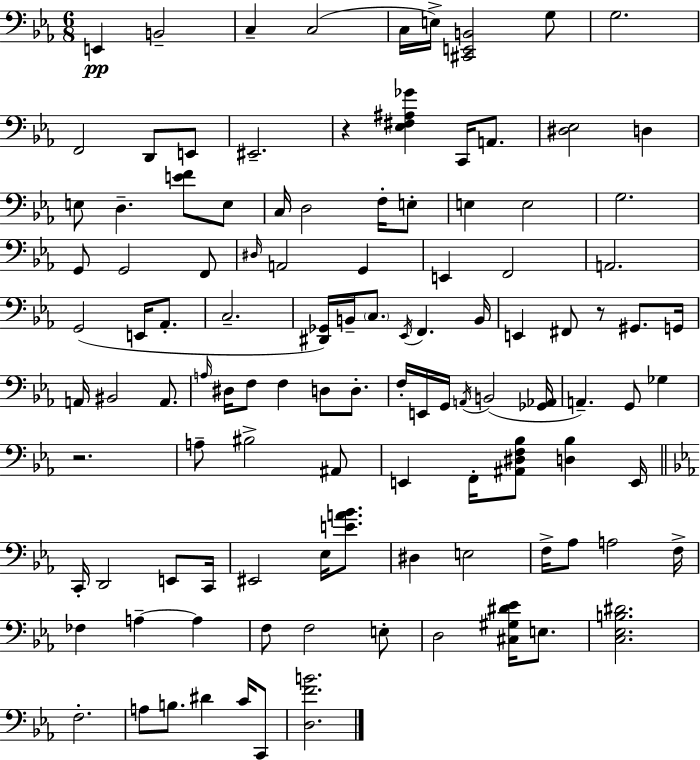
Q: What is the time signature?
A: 6/8